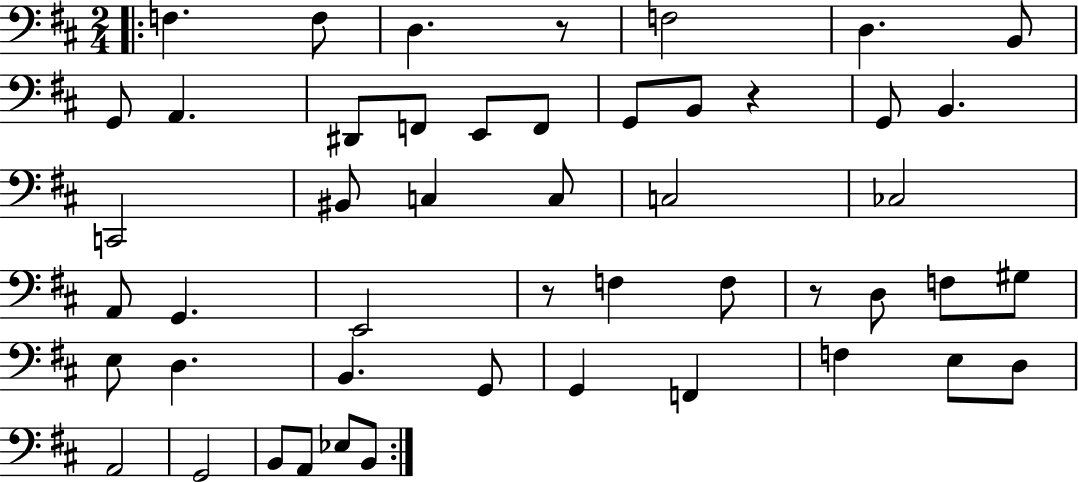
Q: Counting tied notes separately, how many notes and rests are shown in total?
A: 49